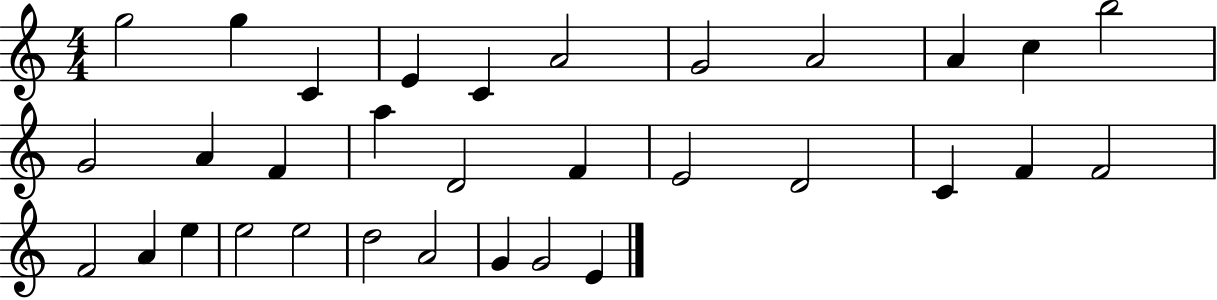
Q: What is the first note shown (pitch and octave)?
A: G5